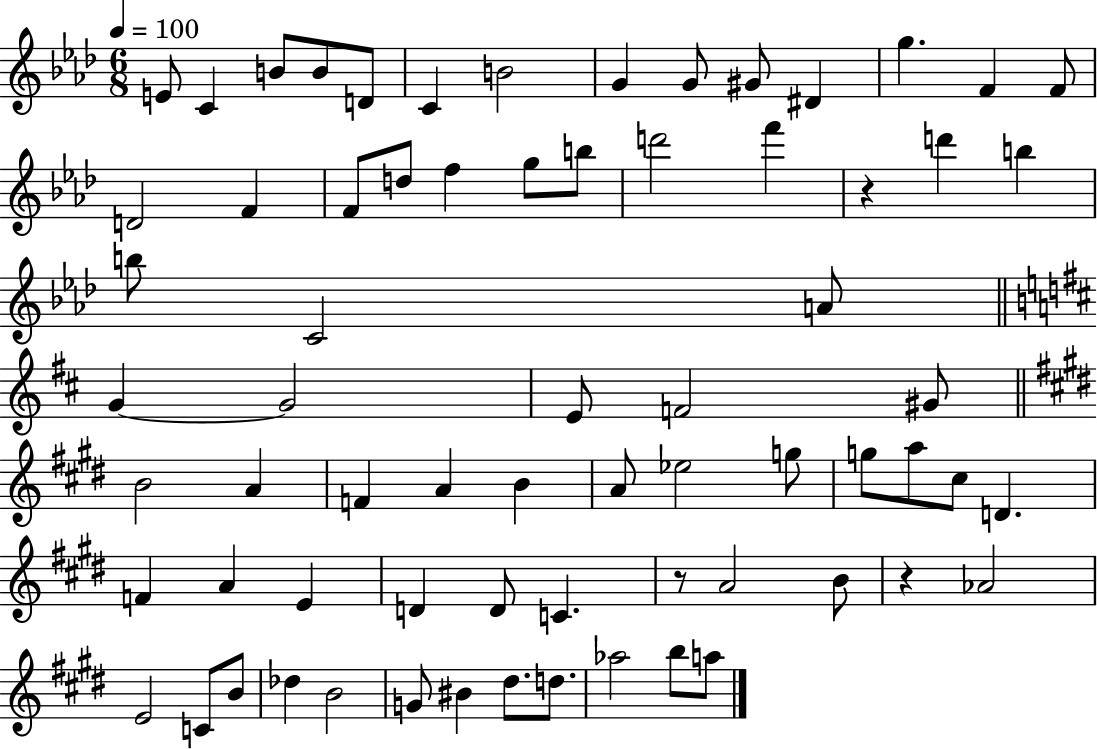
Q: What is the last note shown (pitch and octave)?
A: A5